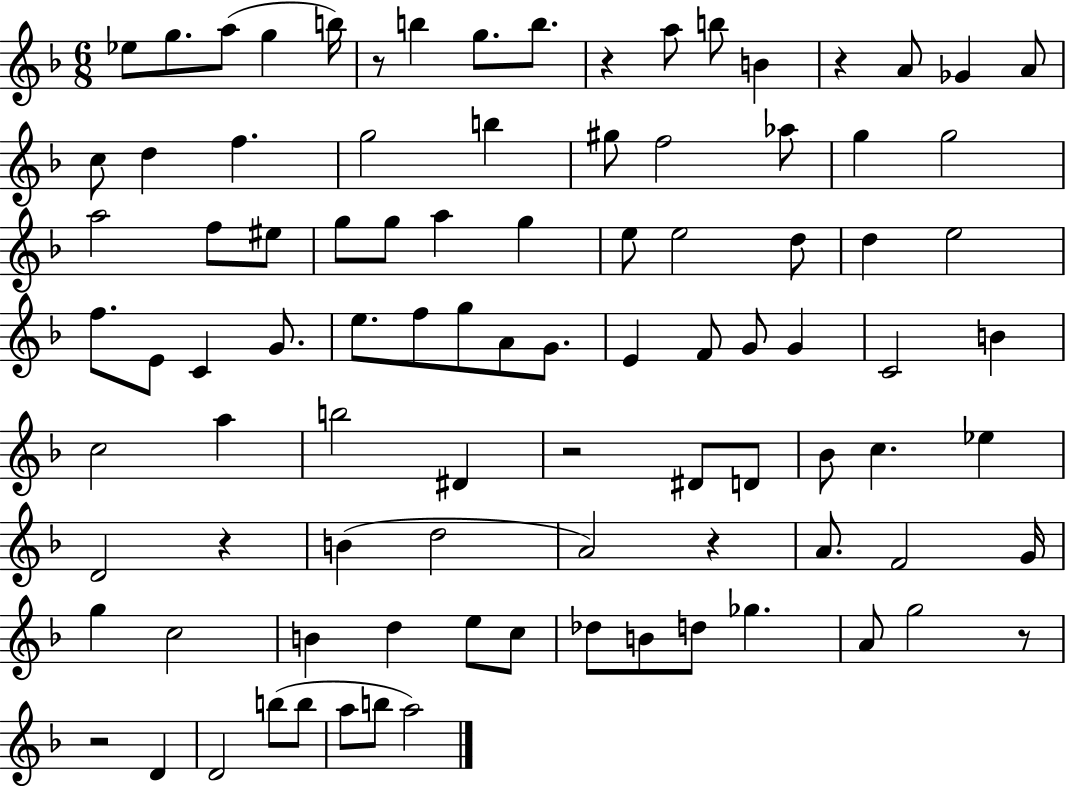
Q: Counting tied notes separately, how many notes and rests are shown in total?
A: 94